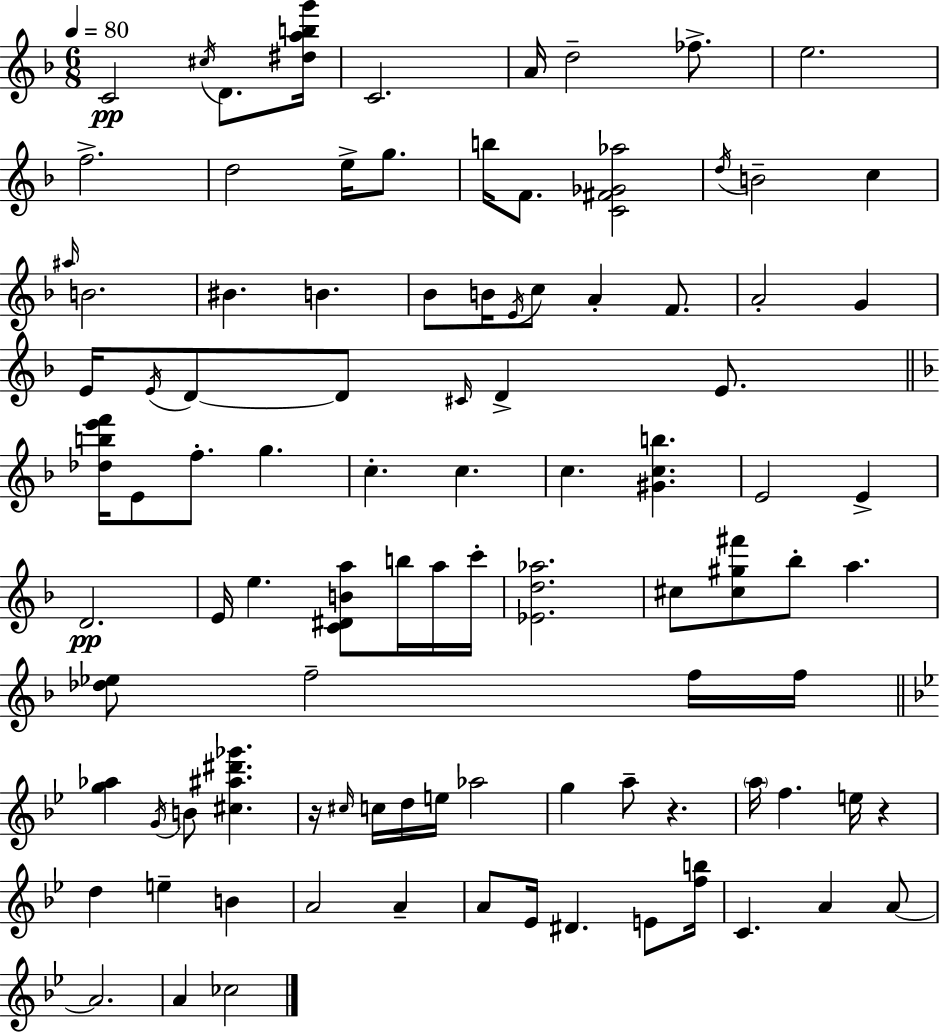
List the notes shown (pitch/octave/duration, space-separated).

C4/h {C#5/s} D4/e. [D#5,A5,B5,G6]/s C4/h. A4/s D5/h Fb5/e. E5/h. F5/h. D5/h E5/s G5/e. B5/s F4/e. [C4,F#4,Gb4,Ab5]/h {D5/s} B4/h C5/q {A#5/s} B4/h. B#4/q. B4/q. Bb4/e B4/s {E4/s} C5/e A4/q F4/e. A4/h G4/q E4/s {E4/s} D4/e D4/e {C#4/s} D4/q E4/e. [Db5,B5,E6,F6]/s E4/e F5/e. G5/q. C5/q. C5/q. C5/q. [G#4,C5,B5]/q. E4/h E4/q D4/h. E4/s E5/q. [C4,D#4,B4,A5]/e B5/s A5/s C6/s [Eb4,D5,Ab5]/h. C#5/e [C#5,G#5,F#6]/e Bb5/e A5/q. [Db5,Eb5]/e F5/h F5/s F5/s [G5,Ab5]/q {G4/s} B4/e [C#5,A#5,D#6,Gb6]/q. R/s {C#5/s} C5/s D5/s E5/s Ab5/h G5/q A5/e R/q. A5/s F5/q. E5/s R/q D5/q E5/q B4/q A4/h A4/q A4/e Eb4/s D#4/q. E4/e [F5,B5]/s C4/q. A4/q A4/e A4/h. A4/q Cb5/h